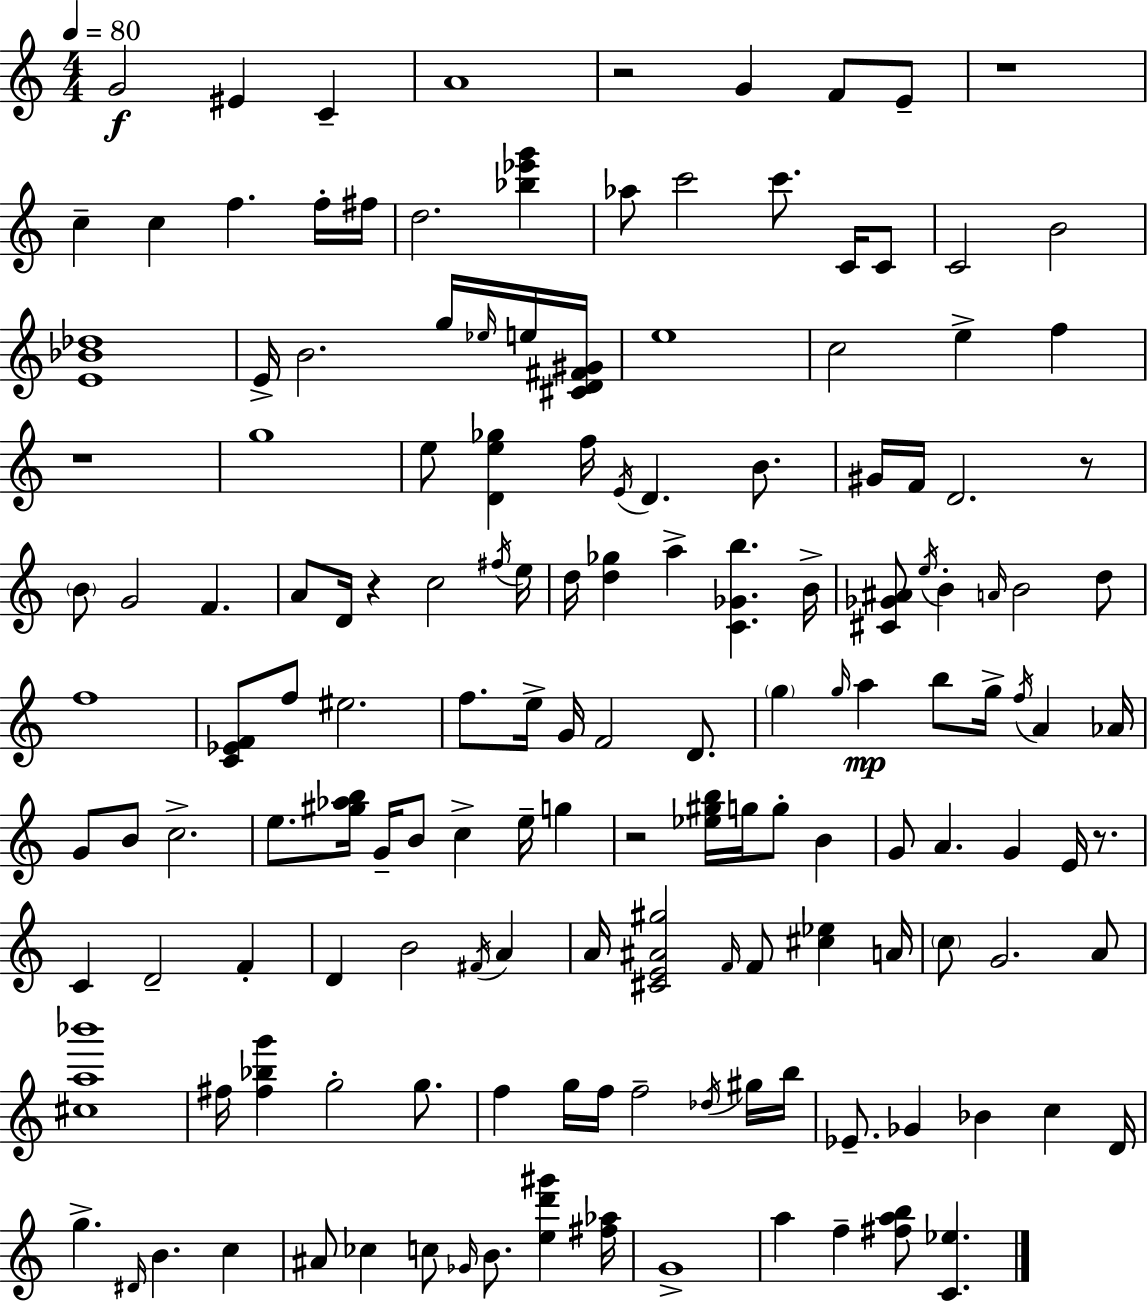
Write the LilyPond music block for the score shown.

{
  \clef treble
  \numericTimeSignature
  \time 4/4
  \key a \minor
  \tempo 4 = 80
  g'2\f eis'4 c'4-- | a'1 | r2 g'4 f'8 e'8-- | r1 | \break c''4-- c''4 f''4. f''16-. fis''16 | d''2. <bes'' ees''' g'''>4 | aes''8 c'''2 c'''8. c'16 c'8 | c'2 b'2 | \break <e' bes' des''>1 | e'16-> b'2. g''16 \grace { ees''16 } e''16 <cis' d' fis' gis'>16 | e''1 | c''2 e''4-> f''4 | \break r1 | g''1 | e''8 <d' e'' ges''>4 f''16 \acciaccatura { e'16 } d'4. b'8. | gis'16 f'16 d'2. r8 | \break \parenthesize b'8 g'2 f'4. | a'8 d'16 r4 c''2 \acciaccatura { fis''16 } e''16 | d''16 <d'' ges''>4 a''4-> <c' ges' b''>4. b'16-> | <cis' ges' ais'>8 \acciaccatura { e''16 } b'4-. \grace { a'16 } b'2 d''8 | \break f''1 | <c' ees' f'>8 f''8 eis''2. | f''8. e''16-> g'16 f'2 d'8. | \parenthesize g''4 \grace { g''16 }\mp a''4 b''8 g''16-> \acciaccatura { f''16 } a'4 aes'16 | \break g'8 b'8 c''2.-> | e''8. <gis'' aes'' b''>16 g'16-- b'8 c''4-> e''16-- g''4 | r2 <ees'' gis'' b''>16 g''16 g''8-. b'4 | g'8 a'4. g'4 e'16 r8. | \break c'4 d'2-- f'4-. | d'4 b'2 \acciaccatura { fis'16 } a'4 | a'16 <cis' e' ais' gis''>2 \grace { f'16 } f'8 <cis'' ees''>4 a'16 | \parenthesize c''8 g'2. a'8 | \break <cis'' a'' bes'''>1 | fis''16 <fis'' bes'' g'''>4 g''2-. g''8. | f''4 g''16 f''16 f''2-- \acciaccatura { des''16 } gis''16 b''16 | ees'8.-- ges'4 bes'4 c''4 d'16 | \break g''4.-> \grace { dis'16 } b'4. c''4 | ais'8 ces''4 c''8 \grace { ges'16 } b'8. <e'' d''' gis'''>4 <fis'' aes''>16 | g'1-> | a''4 f''4-- <fis'' a'' b''>8 <c' ees''>4. | \break \bar "|."
}